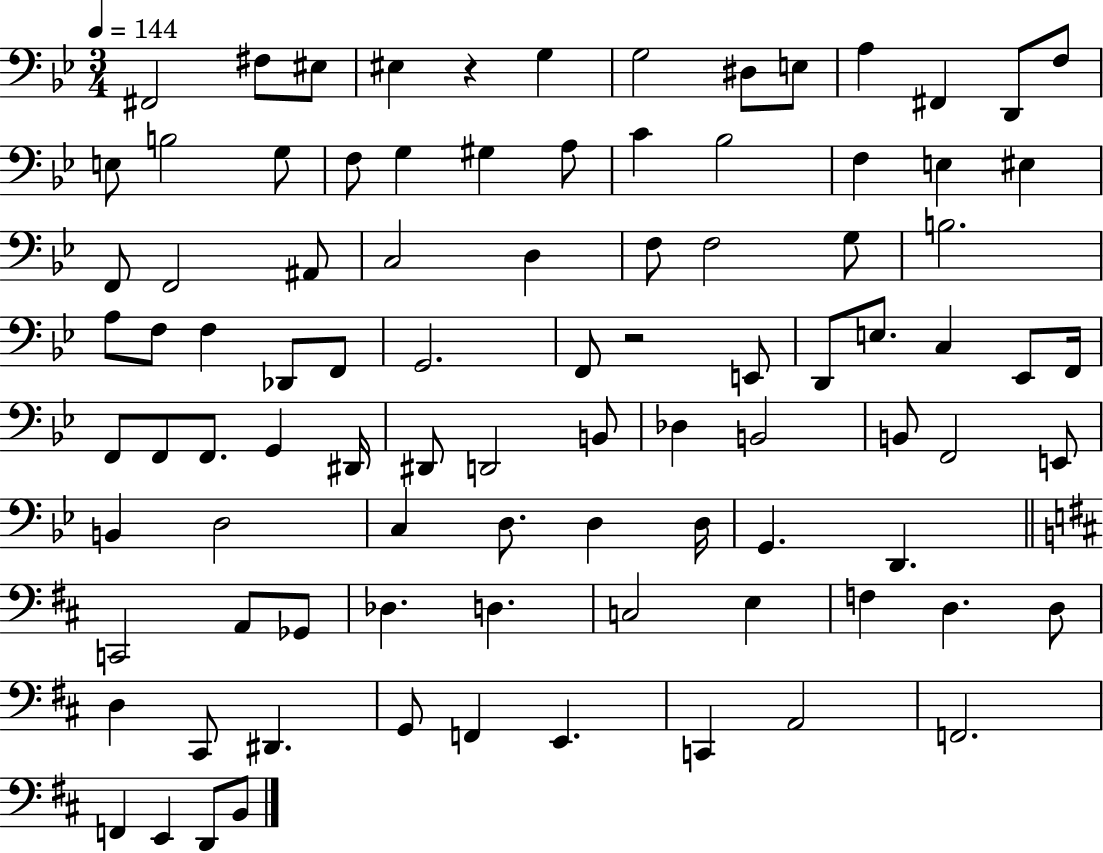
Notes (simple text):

F#2/h F#3/e E#3/e E#3/q R/q G3/q G3/h D#3/e E3/e A3/q F#2/q D2/e F3/e E3/e B3/h G3/e F3/e G3/q G#3/q A3/e C4/q Bb3/h F3/q E3/q E#3/q F2/e F2/h A#2/e C3/h D3/q F3/e F3/h G3/e B3/h. A3/e F3/e F3/q Db2/e F2/e G2/h. F2/e R/h E2/e D2/e E3/e. C3/q Eb2/e F2/s F2/e F2/e F2/e. G2/q D#2/s D#2/e D2/h B2/e Db3/q B2/h B2/e F2/h E2/e B2/q D3/h C3/q D3/e. D3/q D3/s G2/q. D2/q. C2/h A2/e Gb2/e Db3/q. D3/q. C3/h E3/q F3/q D3/q. D3/e D3/q C#2/e D#2/q. G2/e F2/q E2/q. C2/q A2/h F2/h. F2/q E2/q D2/e B2/e